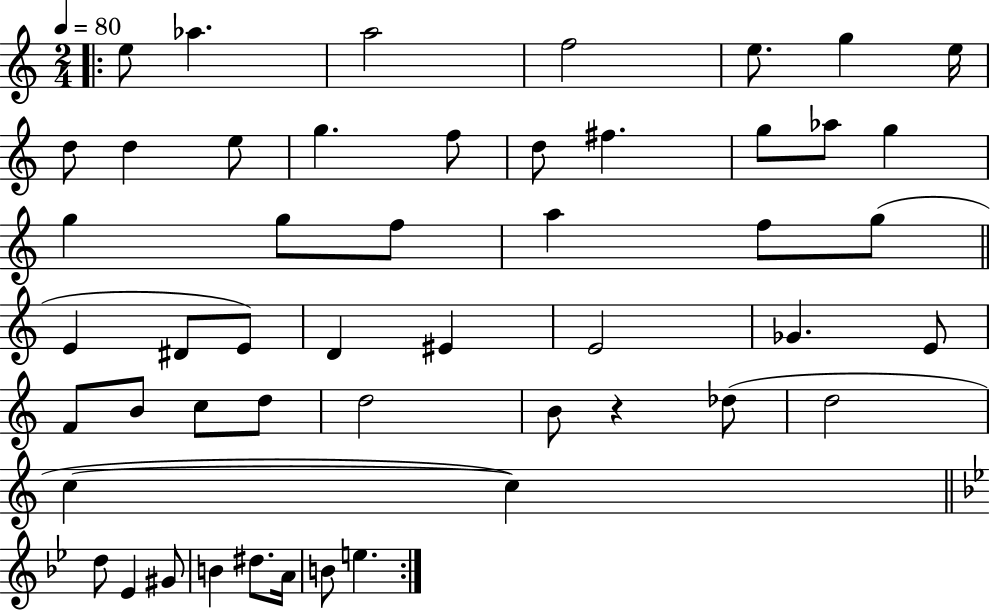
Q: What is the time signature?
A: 2/4